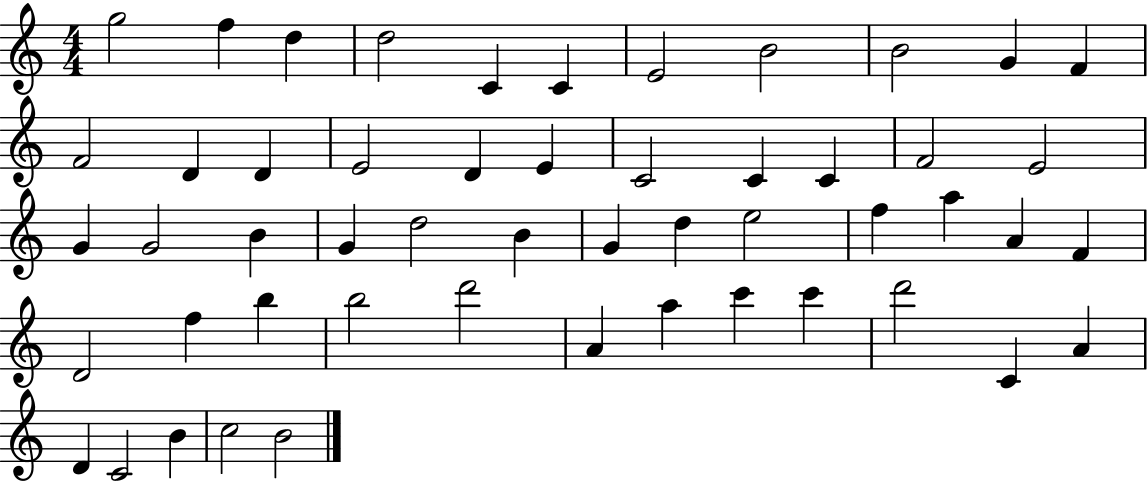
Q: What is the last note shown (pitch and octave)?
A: B4